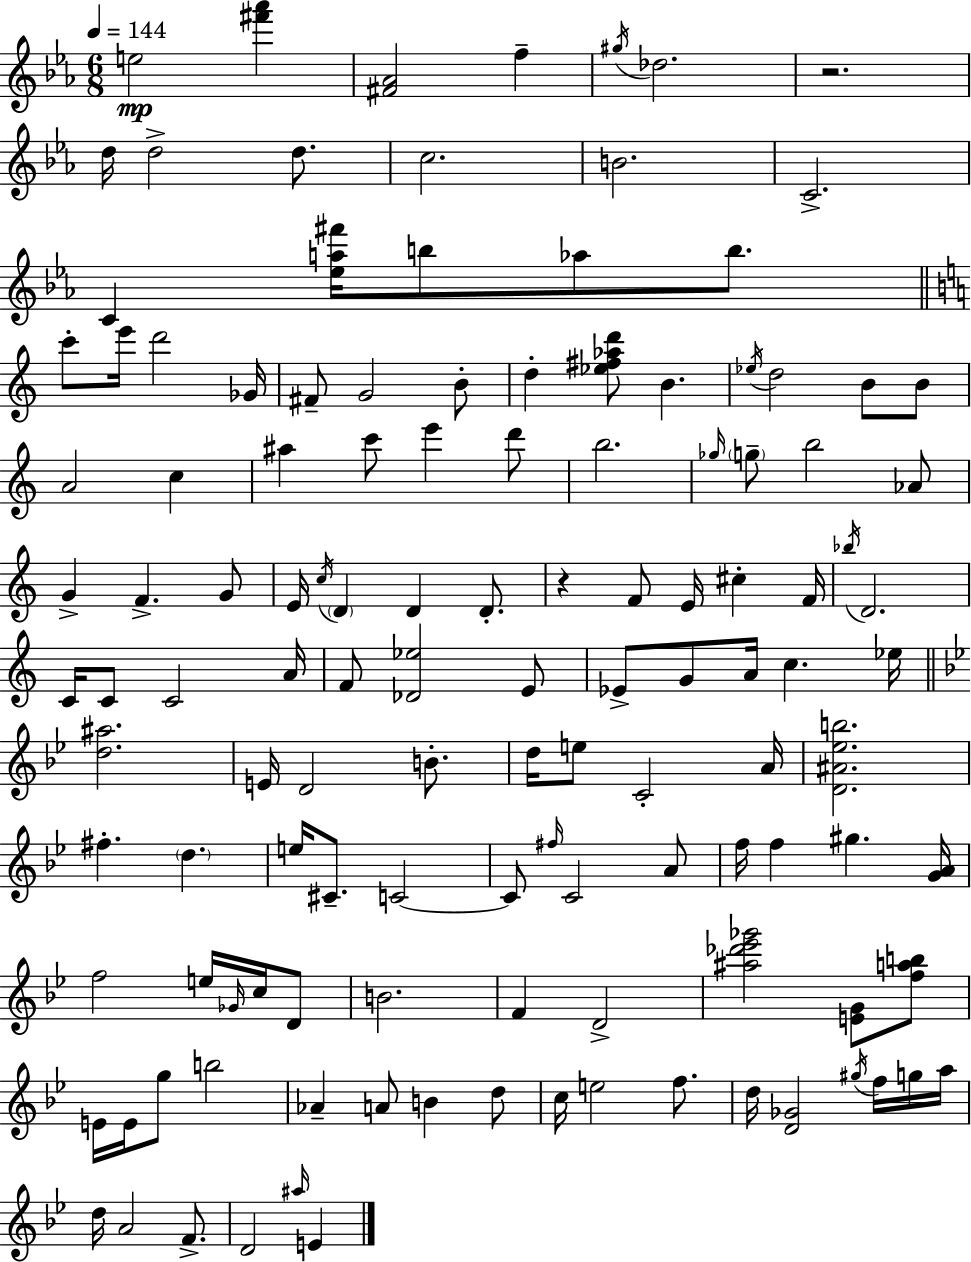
E5/h [F#6,Ab6]/q [F#4,Ab4]/h F5/q {G#5/s} Db5/h. R/h. D5/s D5/h D5/e. C5/h. B4/h. C4/h. C4/q [Eb5,A5,F#6]/s B5/e Ab5/e B5/e. C6/e E6/s D6/h Gb4/s F#4/e G4/h B4/e D5/q [Eb5,F#5,Ab5,D6]/e B4/q. {Eb5/s} D5/h B4/e B4/e A4/h C5/q A#5/q C6/e E6/q D6/e B5/h. {Gb5/s} G5/e B5/h Ab4/e G4/q F4/q. G4/e E4/s {C5/s} D4/q D4/q D4/e. R/q F4/e E4/s C#5/q F4/s {Bb5/s} D4/h. C4/s C4/e C4/h A4/s F4/e [Db4,Eb5]/h E4/e Eb4/e G4/e A4/s C5/q. Eb5/s [D5,A#5]/h. E4/s D4/h B4/e. D5/s E5/e C4/h A4/s [D4,A#4,Eb5,B5]/h. F#5/q. D5/q. E5/s C#4/e. C4/h C4/e {F#5/s} C4/h A4/e F5/s F5/q G#5/q. [G4,A4]/s F5/h E5/s {Gb4/s} C5/s D4/e B4/h. F4/q D4/h [A#5,Db6,Eb6,Gb6]/h [E4,G4]/e [F5,A5,B5]/e E4/s E4/s G5/e B5/h Ab4/q A4/e B4/q D5/e C5/s E5/h F5/e. D5/s [D4,Gb4]/h {G#5/s} F5/s G5/s A5/s D5/s A4/h F4/e. D4/h {A#5/s} E4/q